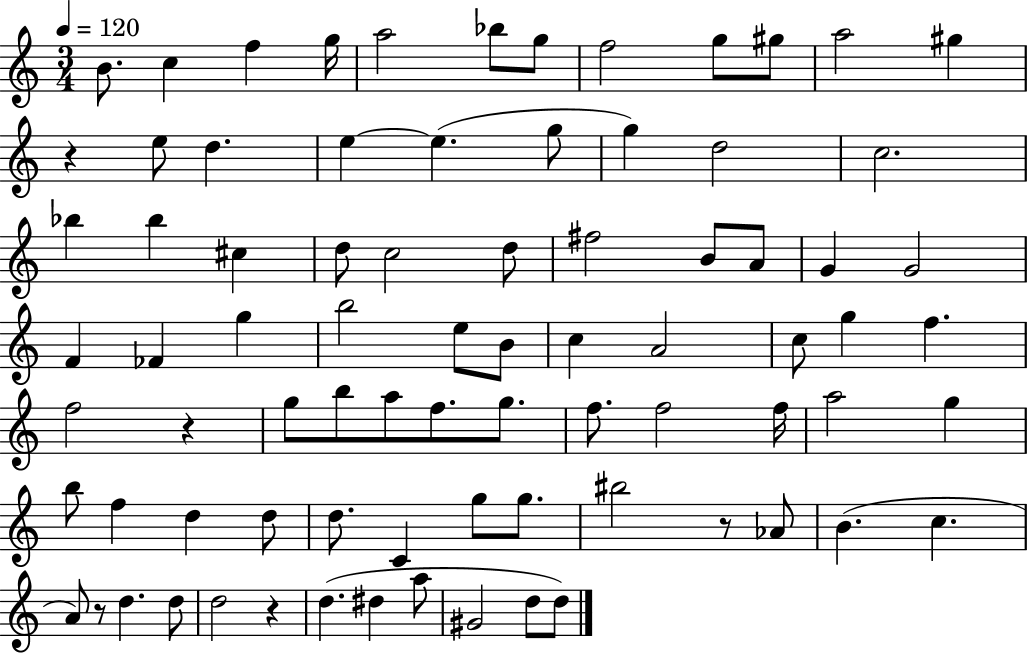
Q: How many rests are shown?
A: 5